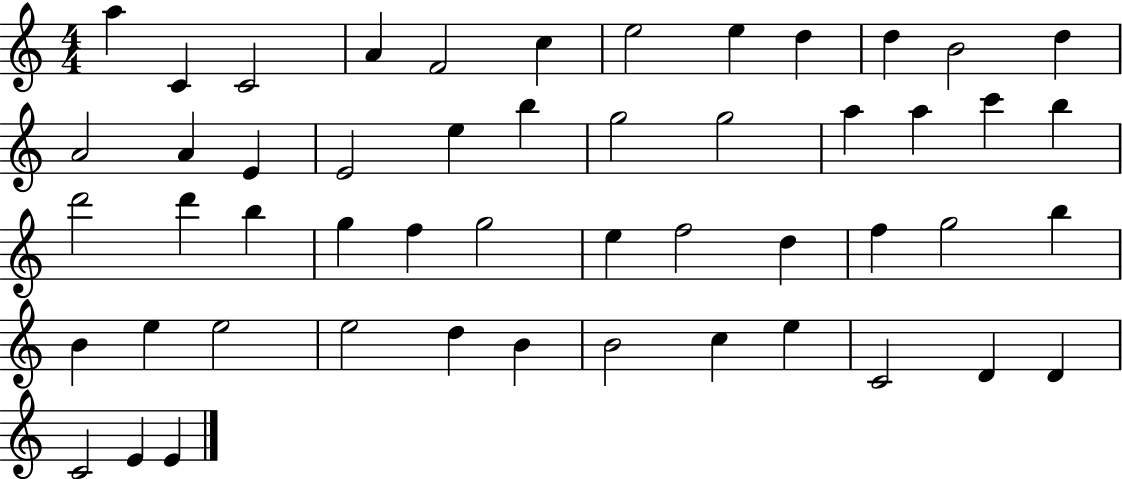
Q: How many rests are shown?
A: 0